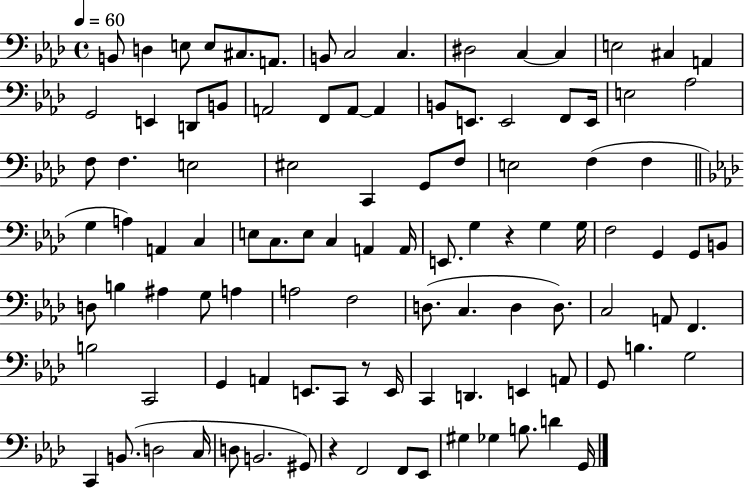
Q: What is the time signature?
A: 4/4